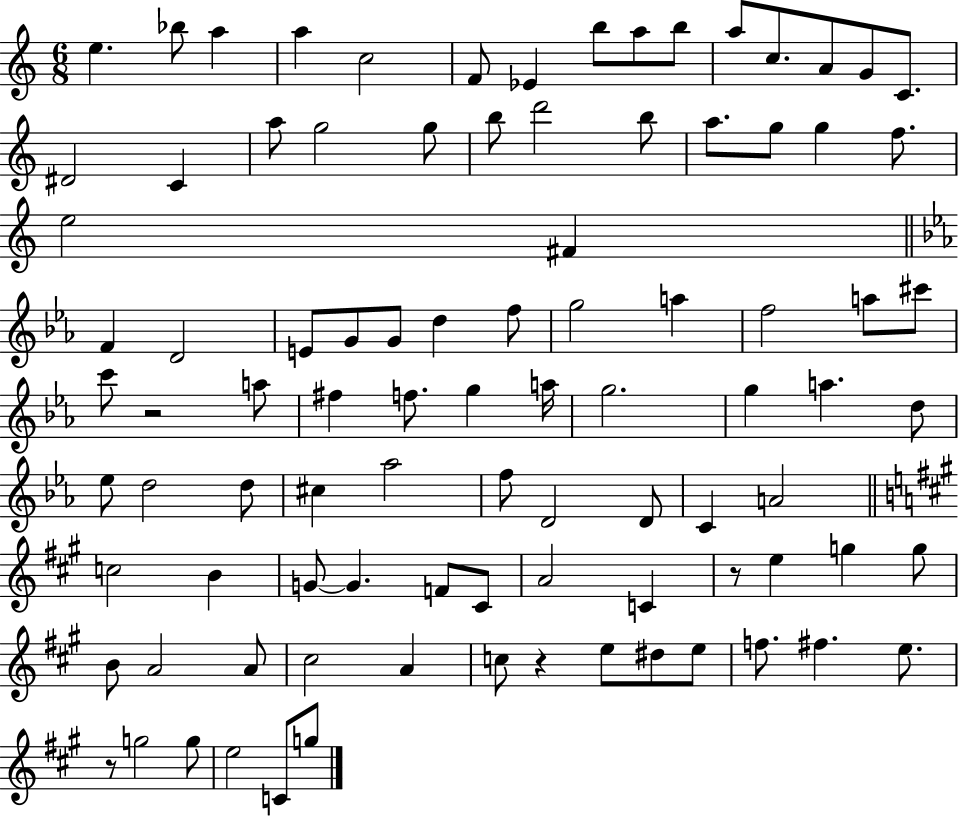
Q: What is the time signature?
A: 6/8